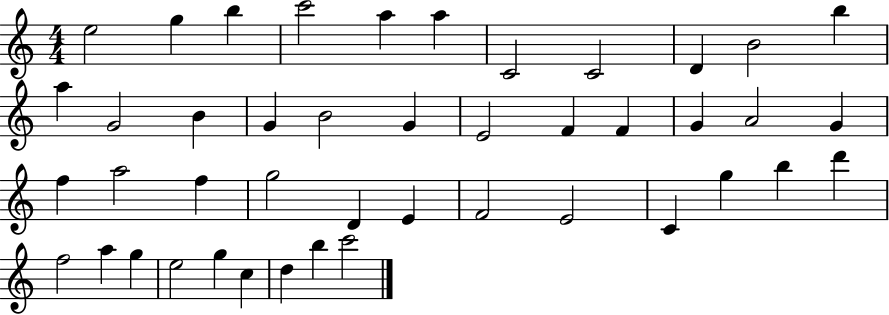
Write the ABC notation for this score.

X:1
T:
M:4/4
L:1/8
K:C
e4 g2 b2 | c'4 a2 a2 | C4 C4 | D2 B4 b2 |
a2 G4 B2 | G2 B4 G2 | E4 F2 F2 | G2 A4 G2 |
f2 a4 f2 | g4 D2 E2 | F4 E4 | C2 g2 b2 d'2 |
f4 a2 g2 | e4 g2 c2 | d2 b2 c'4 |]